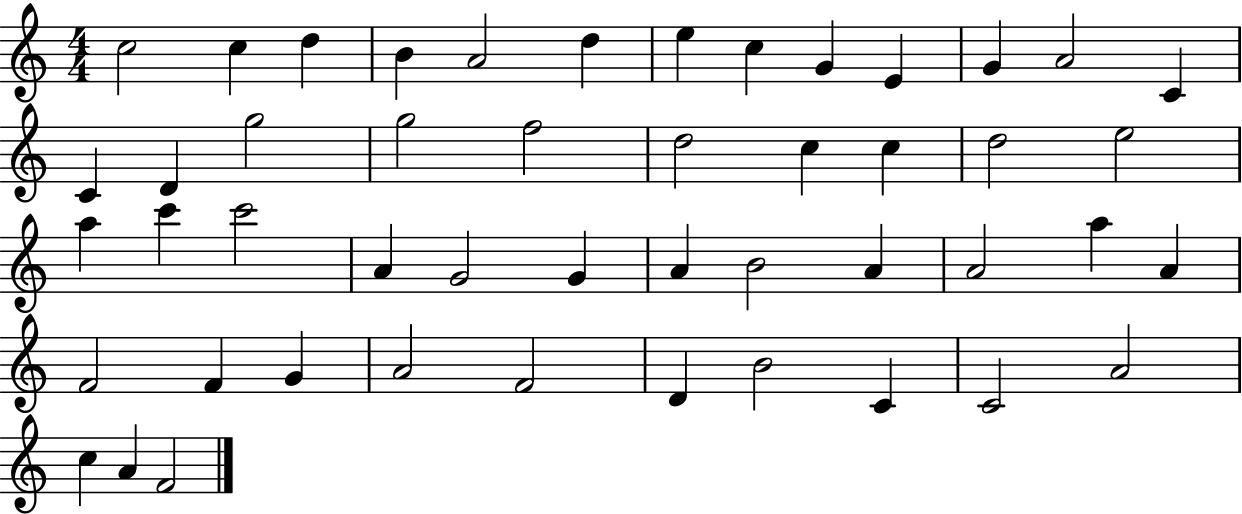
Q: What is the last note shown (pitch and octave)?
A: F4